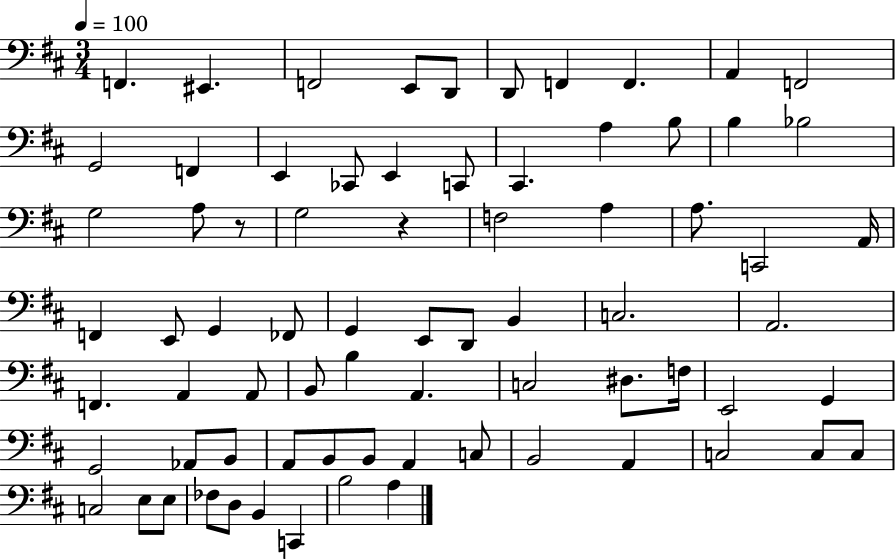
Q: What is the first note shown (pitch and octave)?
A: F2